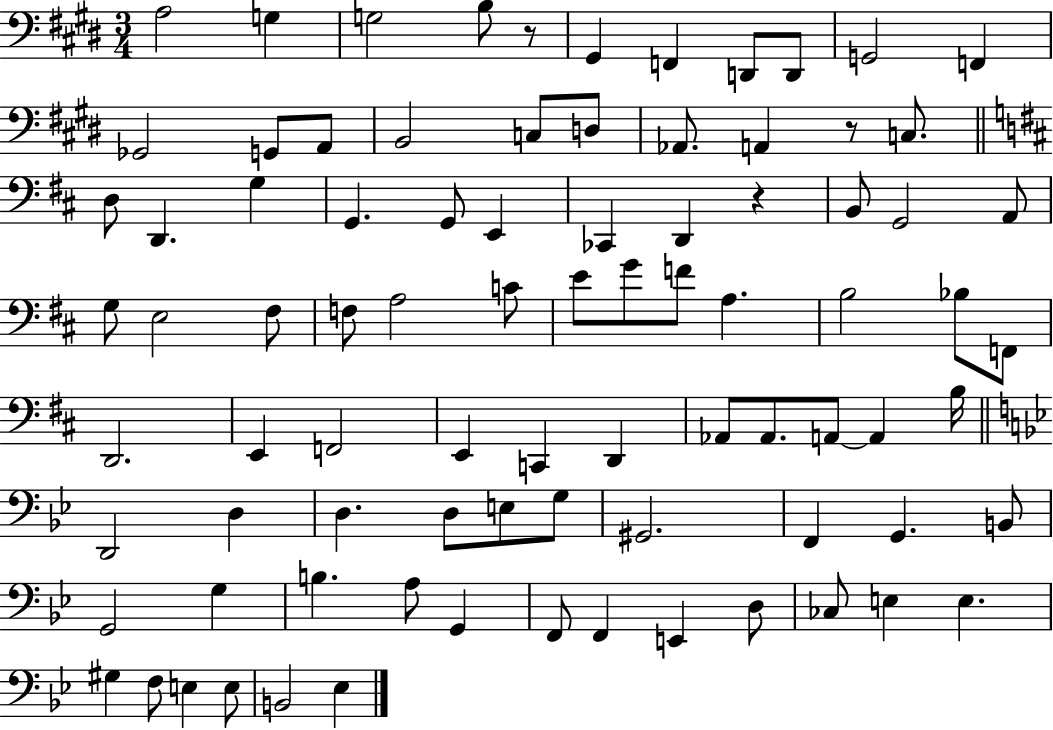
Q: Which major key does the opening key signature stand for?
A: E major